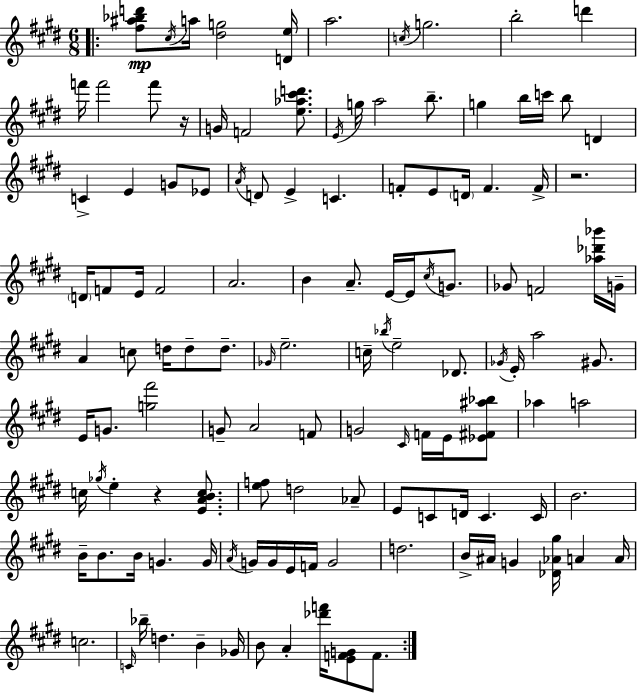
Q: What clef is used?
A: treble